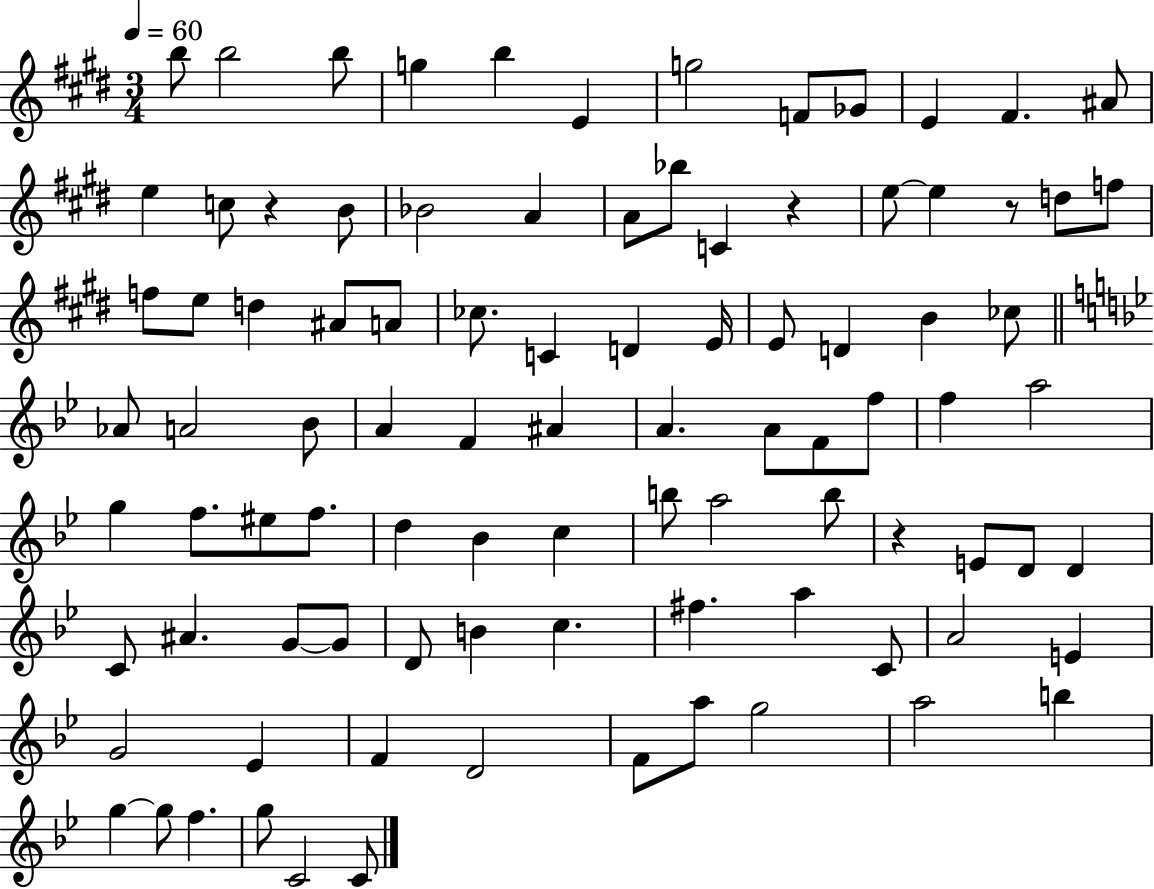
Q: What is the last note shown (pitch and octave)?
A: C4